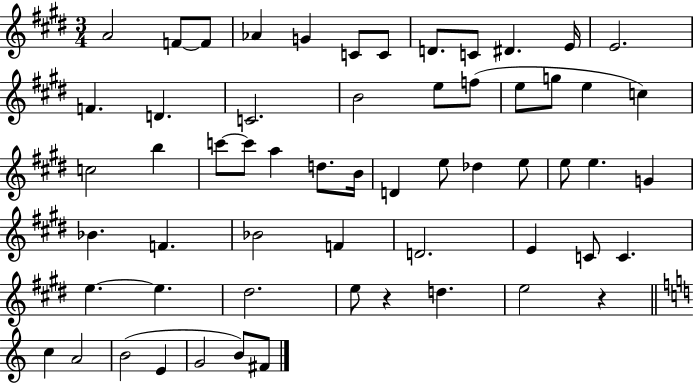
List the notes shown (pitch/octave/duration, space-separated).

A4/h F4/e F4/e Ab4/q G4/q C4/e C4/e D4/e. C4/e D#4/q. E4/s E4/h. F4/q. D4/q. C4/h. B4/h E5/e F5/e E5/e G5/e E5/q C5/q C5/h B5/q C6/e C6/e A5/q D5/e. B4/s D4/q E5/e Db5/q E5/e E5/e E5/q. G4/q Bb4/q. F4/q. Bb4/h F4/q D4/h. E4/q C4/e C4/q. E5/q. E5/q. D#5/h. E5/e R/q D5/q. E5/h R/q C5/q A4/h B4/h E4/q G4/h B4/e F#4/e